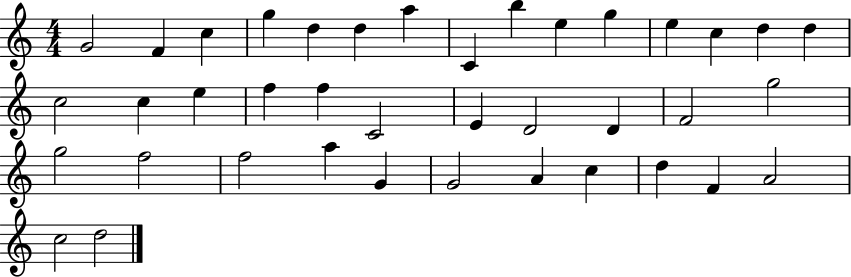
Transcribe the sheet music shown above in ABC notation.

X:1
T:
M:4/4
L:1/8
K:C
G4 F2 c2 | g2 d2 d2 a2 | C2 b2 e2 g2 | e2 c2 d2 d2 |
c4 c2 e2 | f2 f2 C4 | E2 D4 D2 | F4 g4 |
g4 f4 | f4 a2 G2 | G4 A2 c2 | d2 F2 A4 |
c4 d4 |]